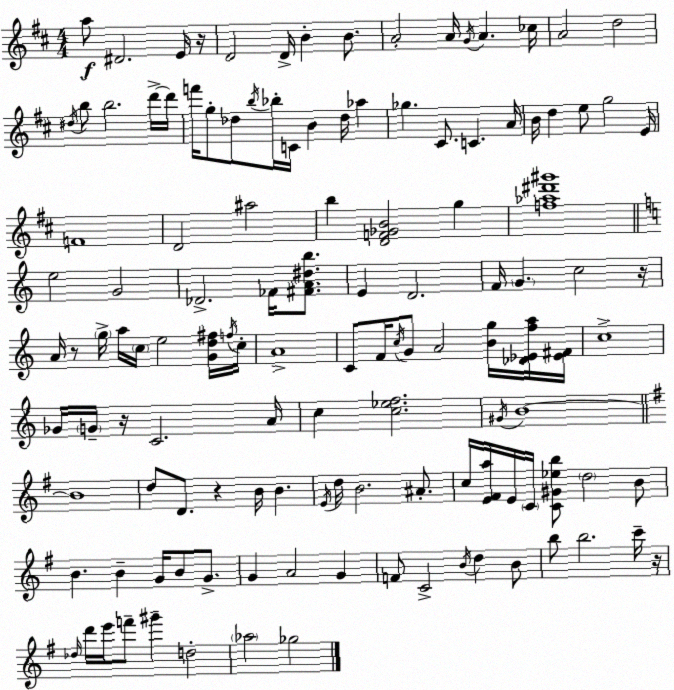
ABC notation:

X:1
T:
M:4/4
L:1/8
K:D
!f!a ^D6 E/2 z/2 | D4 !accent!D/2 .B2 B3/2 | .A4 A/2 {/G/2} A3 _c/2 | A4 d4 |
{/^d/2} b b6 !accent!=d'/2- =d'/2 | =f'/2 .g _d {/b/2} ._b/2 =C/2 =B2 _d/2 _a2 | _g3 C3/2 =C3 A/2 | B/2 d2 e g4 E/2 |
=F8 | D4 ^a4 | b2 [D=F_GB]4 =g2 | [=f_a^d'^g']8 ||
K:Am
e4 G4 | !accent!_D6 _F/2 [^FA^db]3/2 | E2 D6 | F/2 G3 c4 z/2 |
A/2 z !accent!g/2 a/2 c/2 e4 [Gd^f]/2 {/=f/2} .c/2 | !accent!A8 | C F/2 {/c/2} G A4 [Bg]/2 [_D_Efa]/2 [_E^F]/2 | !accent!c8 |
_G/2 !tenuto!=G/2 z/2 C6 A/2 | c2 [c_ef]6 | {/^G/2} B8- ||
K:G
B8 | d D3/2 z2 B/2 B3 | {/E/2} d/2 B6 .^A3/2 | c/2 [EFa]/2 E/2 C/2 [C^G_eb] d4 B |
B3 !tenuto!B2 G/2 B !accent!G3/2 | G2 A4 G2 | =F !accent!C4 {/B/2} d2 B | b b6 !tenuto!c'/2 z/2 |
{_d/2} =d'/2 e'/2 !tenuto!=f' !tenuto!^g'2 .=d4 | _a4 _g4 |]